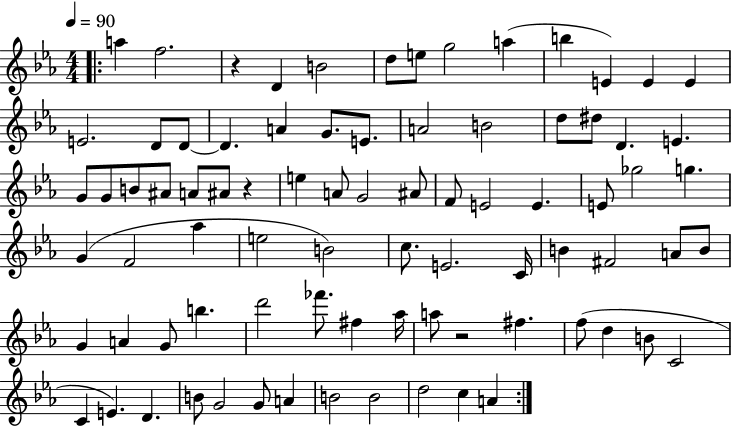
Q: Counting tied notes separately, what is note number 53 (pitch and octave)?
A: B4